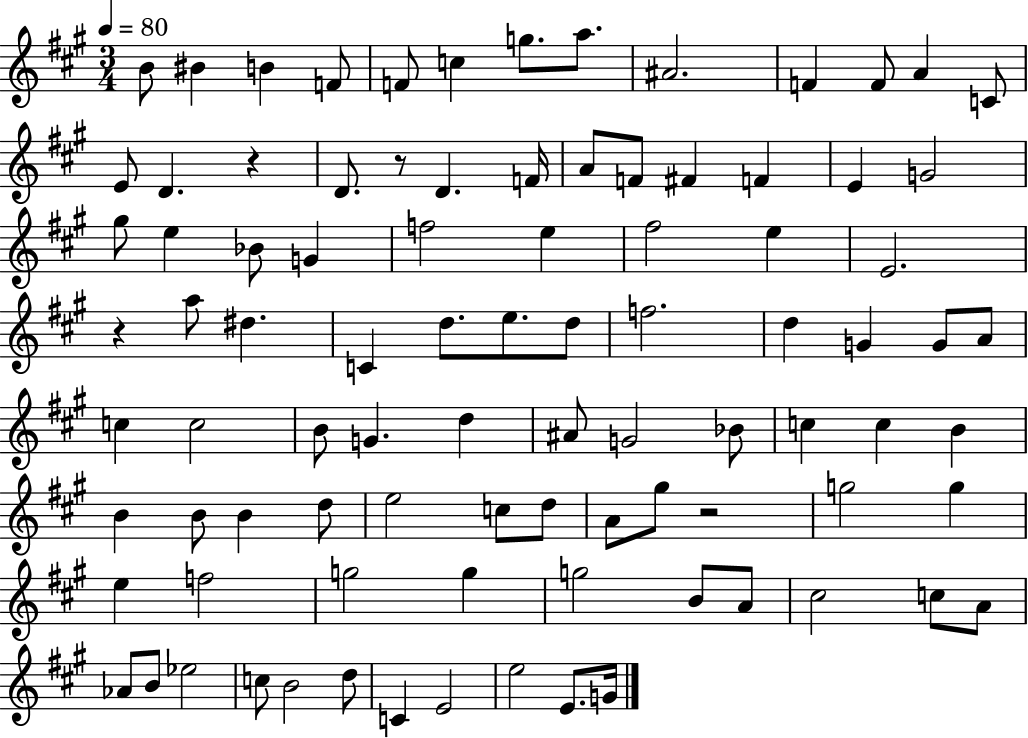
X:1
T:
M:3/4
L:1/8
Q:1/4=80
K:A
B ^B2 =B2 =F | =F =c2 =g3/2 a3/2 | ^A6 | =F2 =F A2 =C |
E D3 z2 | D3/2 z D3 =F/2 | A =F ^F2 =F2 | E2 =G4 |
g e2 _B =G2 | =f4 e2 | f4 e2 | E6 |
z2 a ^d3 | =C2 d3/2 e3/2 d | =f6 | d2 =G2 =G A |
=c2 =c4 | B =G3 d2 | ^A =G4 _B | =c2 =c2 B2 |
B2 B B2 d | e4 =c d | A g z4 | =g4 =g2 |
e2 =f4 | =g4 =g2 | =g4 B A | c4 =c A |
_A B _e4 | =c B4 d | =C2 E4 | e4 E3/2 =G/2 |]